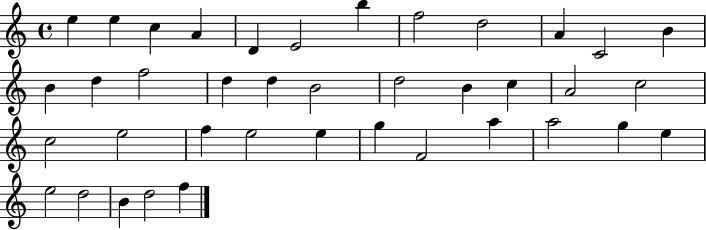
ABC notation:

X:1
T:
M:C
L:1/8
K:C
e2 e2 c2 A2 | D2 E4 b2 | f4 d4 | A2 C4 B2 |
B2 d2 f4 | d2 d2 B4 | d4 B2 c2 | A4 c4 |
c4 e4 | f2 e4 e2 | g2 F4 a2 | a4 g2 e2 |
e4 d4 | B2 d4 f2 |]